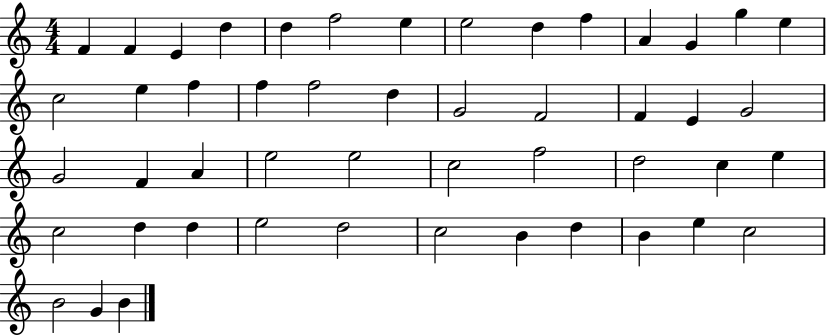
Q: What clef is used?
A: treble